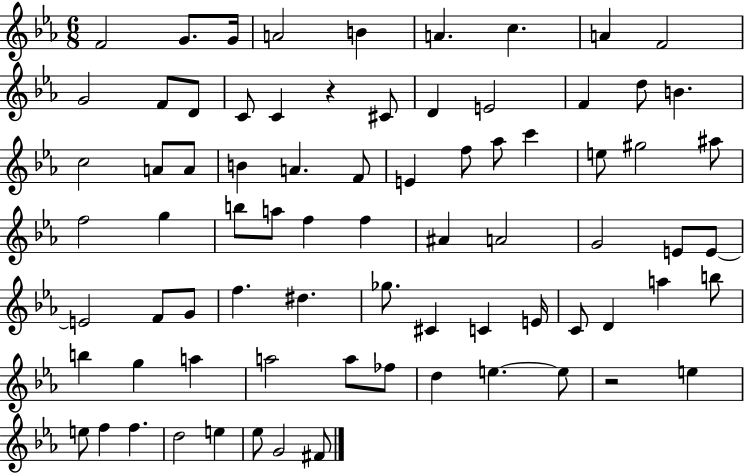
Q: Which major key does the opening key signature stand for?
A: Eb major